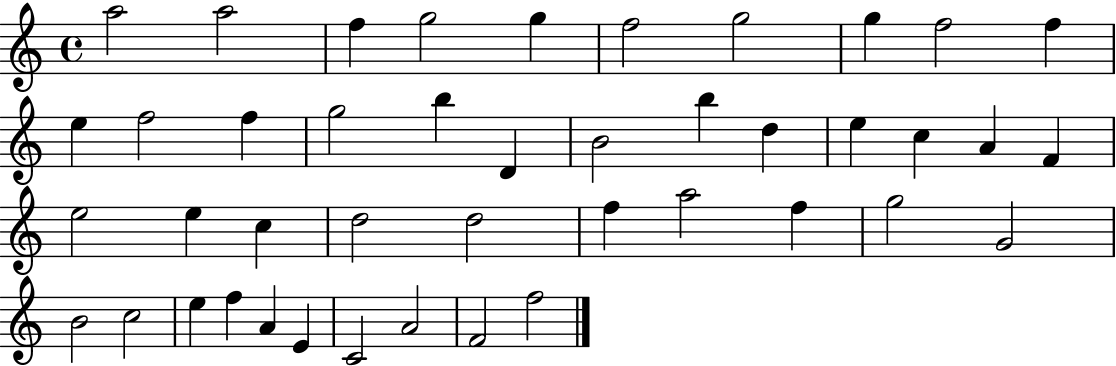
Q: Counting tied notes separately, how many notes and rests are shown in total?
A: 43